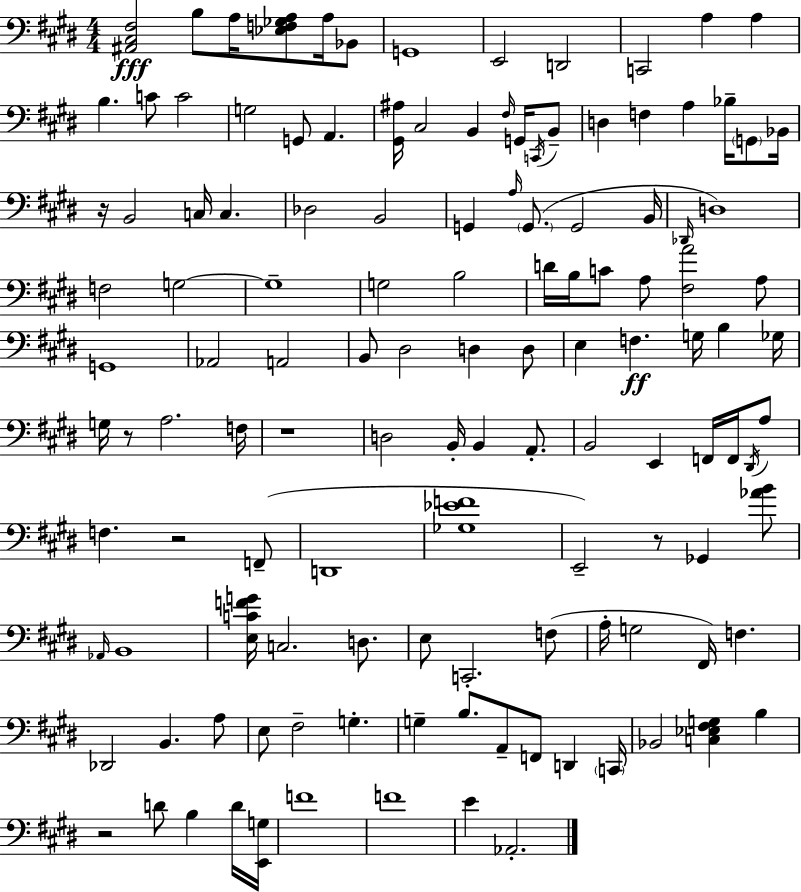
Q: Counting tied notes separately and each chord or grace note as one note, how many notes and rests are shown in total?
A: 127